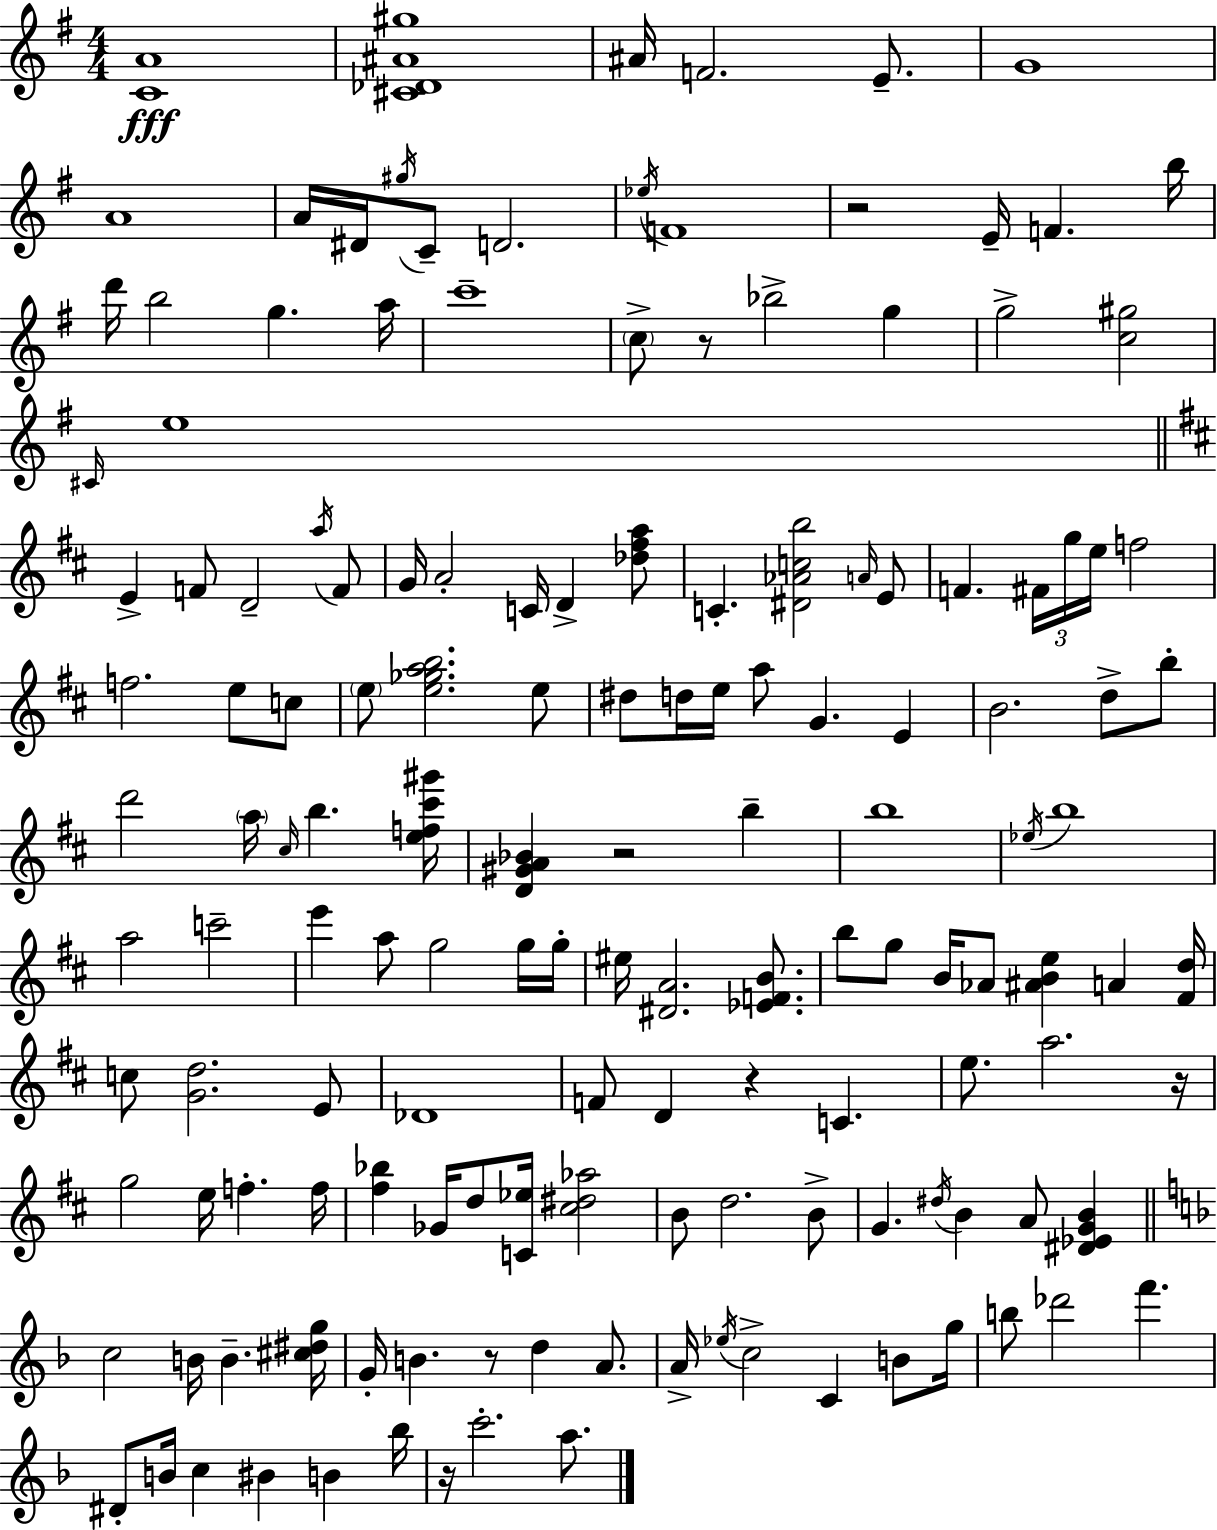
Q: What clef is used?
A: treble